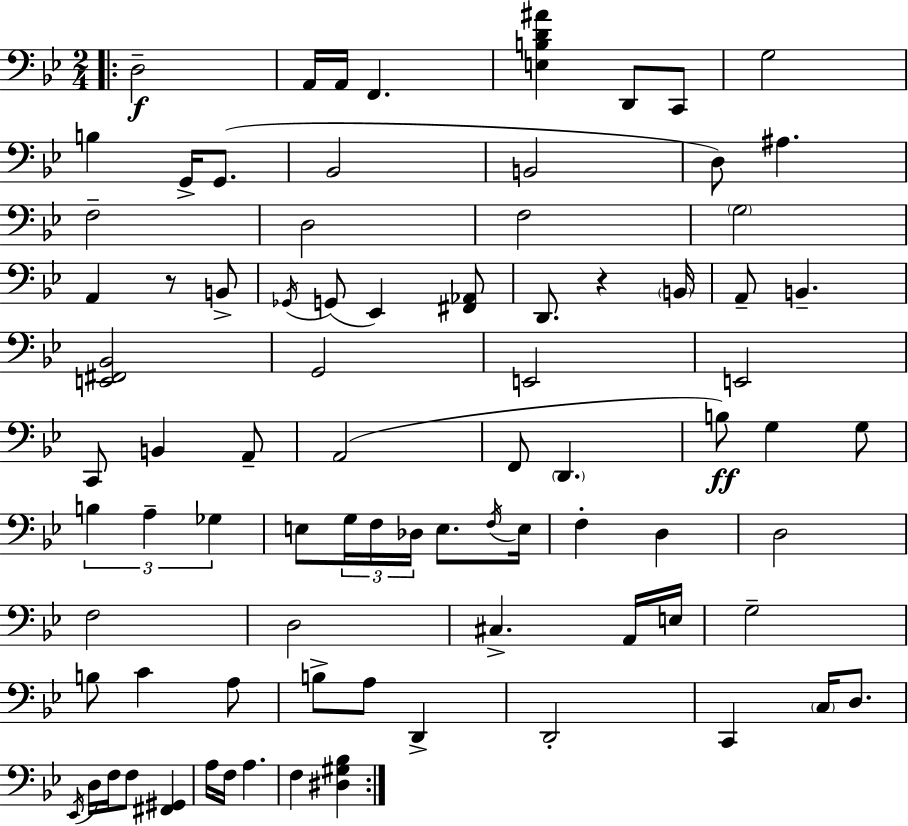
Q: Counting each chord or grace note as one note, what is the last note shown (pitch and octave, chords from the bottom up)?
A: [D#3,G#3,Bb3]